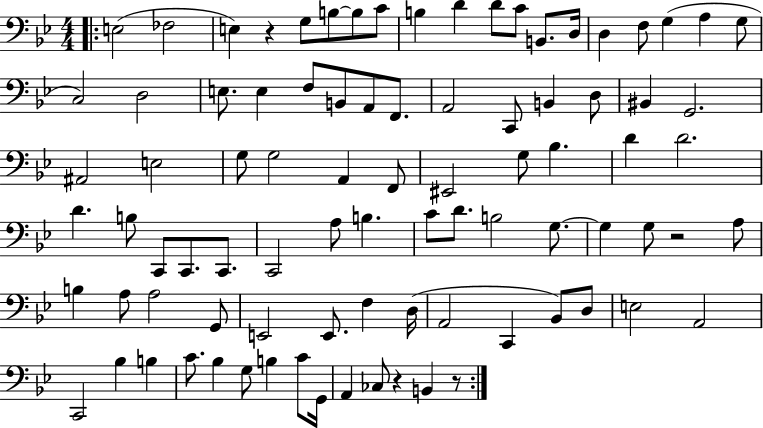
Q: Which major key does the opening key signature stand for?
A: Bb major